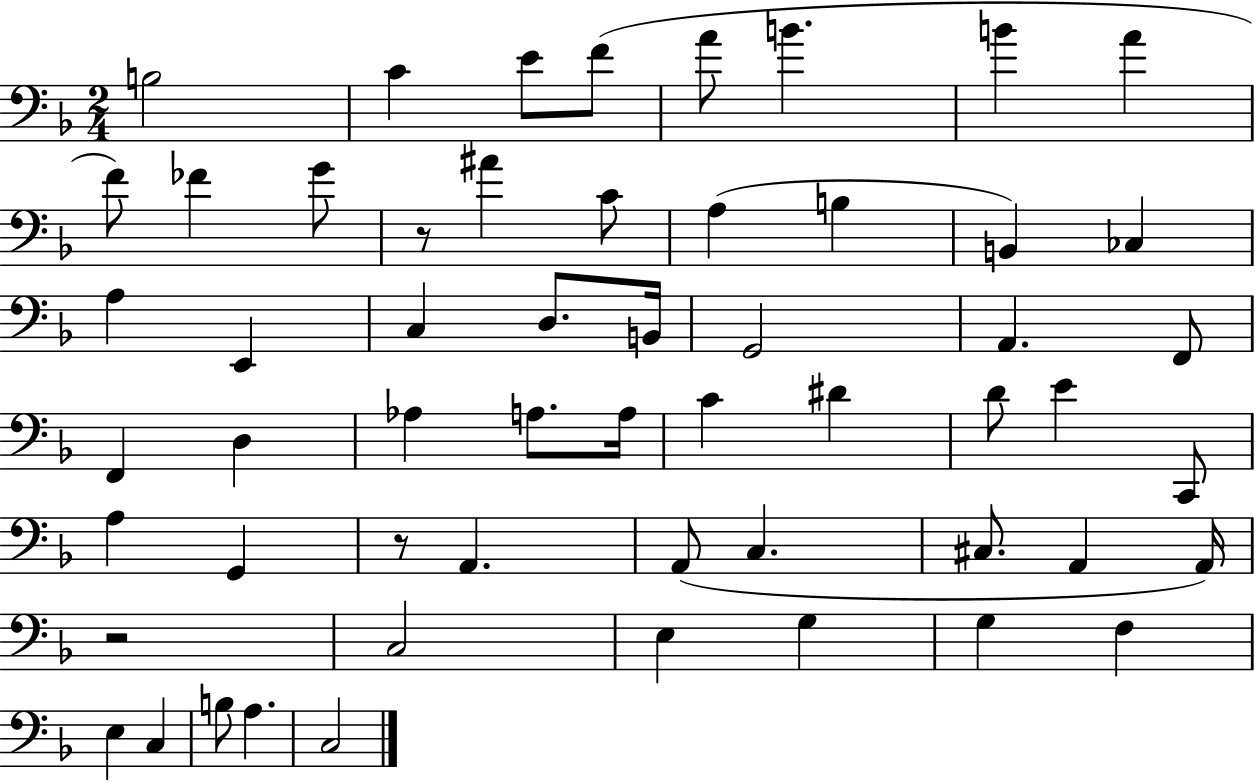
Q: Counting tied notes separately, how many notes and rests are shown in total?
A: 56